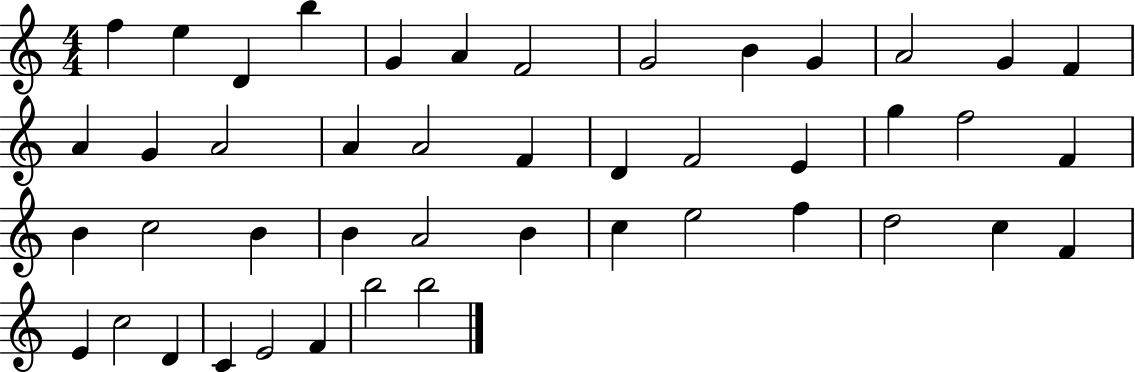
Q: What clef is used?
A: treble